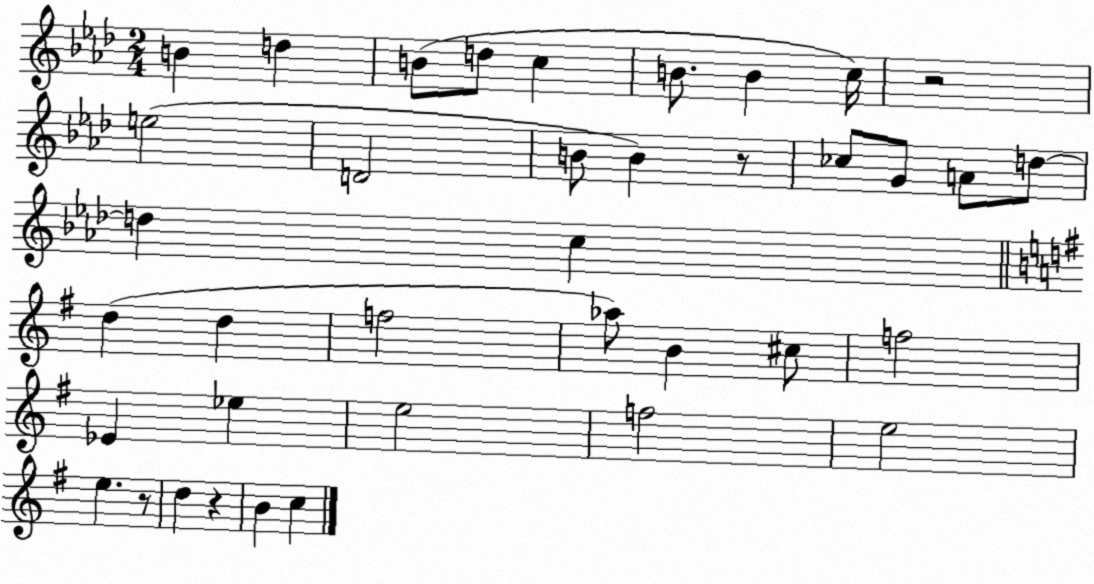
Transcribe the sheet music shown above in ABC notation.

X:1
T:
M:2/4
L:1/8
K:Ab
=B2 =d2 | (=B =d c2 | =B3/2 =B2 c/2) | z4 |
(=e4 | =D4 | =B =B2) z | _c G =A =d- |
=d2 c2 ||
K:Em
(d2 d2 | =f4 | _a) B2 ^c | =f4 |
_E2 _e2 | e4 | =f4 | e4 |
e3 z | d2 z2 | B2 c2 |]